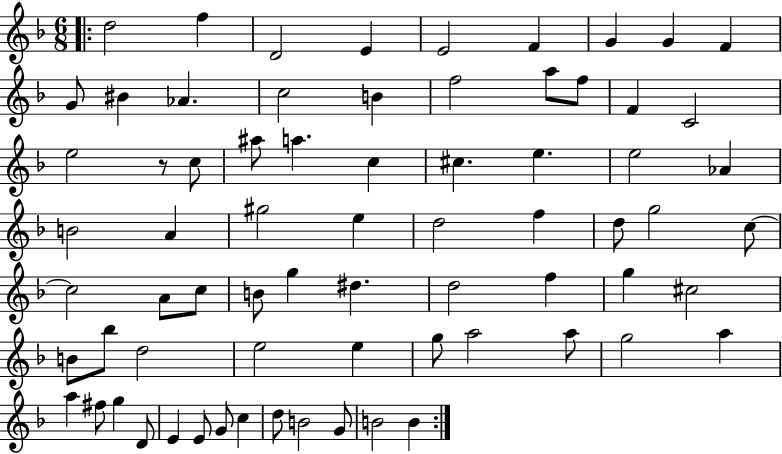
{
  \clef treble
  \numericTimeSignature
  \time 6/8
  \key f \major
  \repeat volta 2 { \bar ".|:" d''2 f''4 | d'2 e'4 | e'2 f'4 | g'4 g'4 f'4 | \break g'8 bis'4 aes'4. | c''2 b'4 | f''2 a''8 f''8 | f'4 c'2 | \break e''2 r8 c''8 | ais''8 a''4. c''4 | cis''4. e''4. | e''2 aes'4 | \break b'2 a'4 | gis''2 e''4 | d''2 f''4 | d''8 g''2 c''8~ | \break c''2 a'8 c''8 | b'8 g''4 dis''4. | d''2 f''4 | g''4 cis''2 | \break b'8 bes''8 d''2 | e''2 e''4 | g''8 a''2 a''8 | g''2 a''4 | \break a''4 fis''8 g''4 d'8 | e'4 e'8 g'8 c''4 | d''8 b'2 g'8 | b'2 b'4 | \break }
}